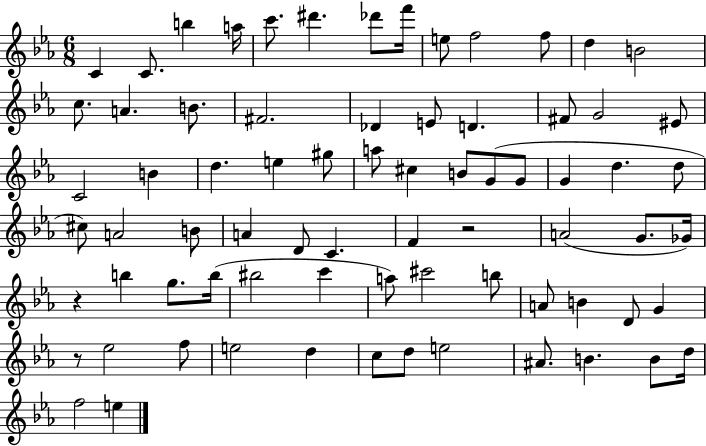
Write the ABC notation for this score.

X:1
T:
M:6/8
L:1/8
K:Eb
C2 C3/2 =b2 =a/2 | c'3/2 ^d'3 _d' f'/2 | =e f4 f | d2 =B4 |
c3/2 =A3 =B3/2 | ^F6 | _D2 =E =D3 | ^F G4 ^E |
C4 =B2 | d3 =e2 ^g | =a ^c2 =B (G G | G2 d3 d |
^c) =A4 =B | =A2 D C3 | F2 z4 | (=A4 G3/2 _G/2) |
z2 =b2 g3/2 (=b/2 | ^b4 c'2 | =a) ^c'4 =b | =A =B2 D G2 |
z e4 f | =e4 d2 | c d =e4 | ^A3/2 =B3 =B d/2 |
f4 =e2 |]